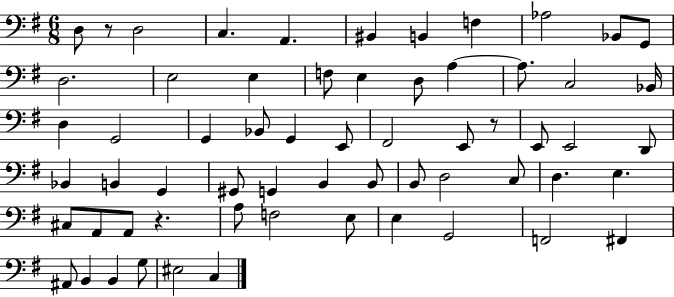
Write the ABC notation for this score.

X:1
T:
M:6/8
L:1/8
K:G clef=bass
D, z D,4 | C,3 A,,3 | ^B,,2 =B,,2 =F,2 | _A,4 _B,, G,, |
D,6 | E,4 E,2 | =F, E,2 D, A,2- | A,3/2 C,4 _B,,/2 |
D,2 G,,4 | G,,2 _B,, G,,2 E,, | F,,4 E,, z | E,, E,,4 D,, |
_B,,2 =B,,2 G,,2 | ^G,, =G,,2 B,,2 B,, | B,, D,4 C, | D,3 E,3 |
^C, A,, A,, z3 | A, =F,4 E, | E,2 G,,4 | =F,,4 ^F,,2 |
^A,, B,,2 B,,2 G, | ^E,4 C,2 |]